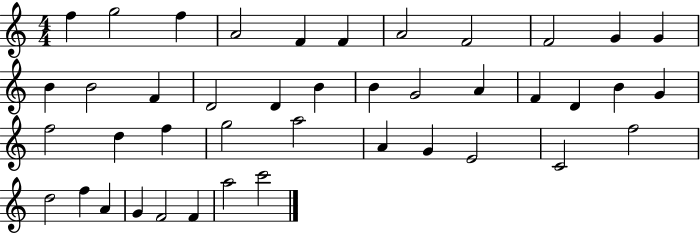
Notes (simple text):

F5/q G5/h F5/q A4/h F4/q F4/q A4/h F4/h F4/h G4/q G4/q B4/q B4/h F4/q D4/h D4/q B4/q B4/q G4/h A4/q F4/q D4/q B4/q G4/q F5/h D5/q F5/q G5/h A5/h A4/q G4/q E4/h C4/h F5/h D5/h F5/q A4/q G4/q F4/h F4/q A5/h C6/h